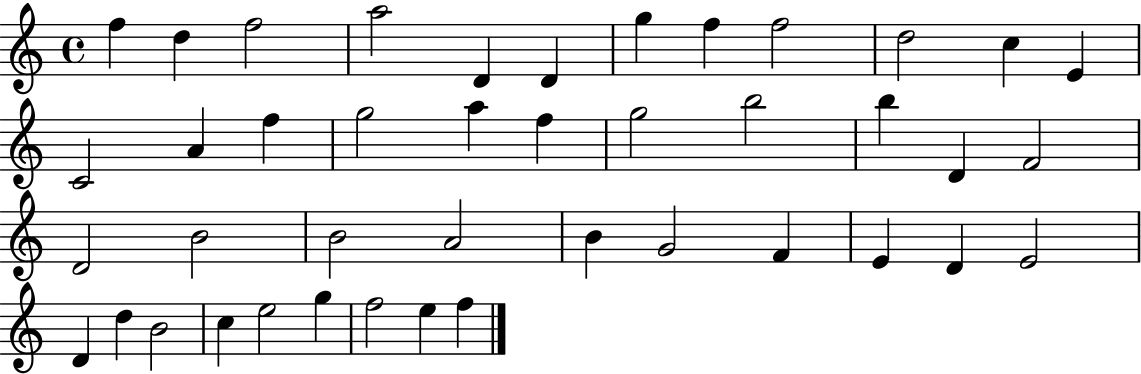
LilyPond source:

{
  \clef treble
  \time 4/4
  \defaultTimeSignature
  \key c \major
  f''4 d''4 f''2 | a''2 d'4 d'4 | g''4 f''4 f''2 | d''2 c''4 e'4 | \break c'2 a'4 f''4 | g''2 a''4 f''4 | g''2 b''2 | b''4 d'4 f'2 | \break d'2 b'2 | b'2 a'2 | b'4 g'2 f'4 | e'4 d'4 e'2 | \break d'4 d''4 b'2 | c''4 e''2 g''4 | f''2 e''4 f''4 | \bar "|."
}